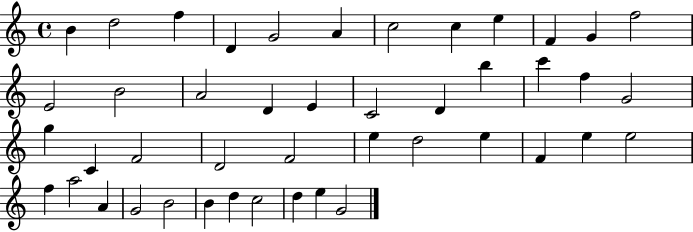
B4/q D5/h F5/q D4/q G4/h A4/q C5/h C5/q E5/q F4/q G4/q F5/h E4/h B4/h A4/h D4/q E4/q C4/h D4/q B5/q C6/q F5/q G4/h G5/q C4/q F4/h D4/h F4/h E5/q D5/h E5/q F4/q E5/q E5/h F5/q A5/h A4/q G4/h B4/h B4/q D5/q C5/h D5/q E5/q G4/h